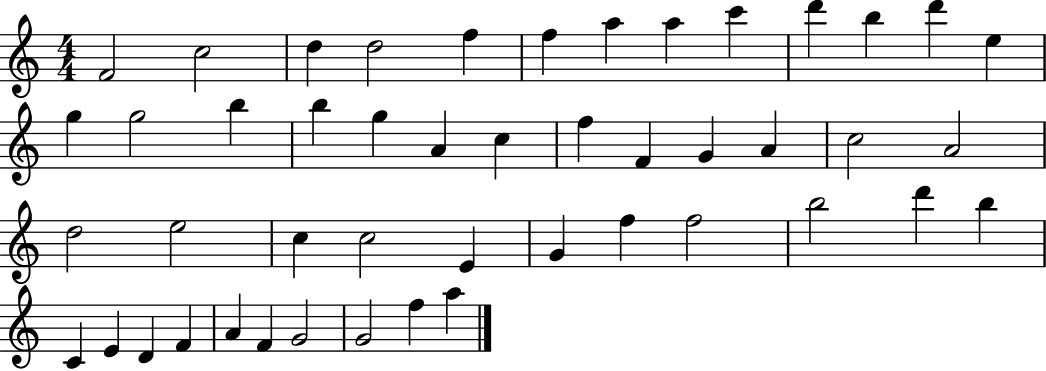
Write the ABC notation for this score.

X:1
T:
M:4/4
L:1/8
K:C
F4 c4 | d2 d4 f2 | f2 a2 a2 c'2 | d'2 b2 d'2 e2 |
g2 g4 b2 | b2 g2 A2 c2 | f2 F2 G2 A2 | c4 A4 |
d4 e4 | c2 c4 E2 | G2 f2 f4 | b4 d'2 b2 |
C2 E2 D2 F2 | A2 F2 G4 | G4 f2 a2 |]